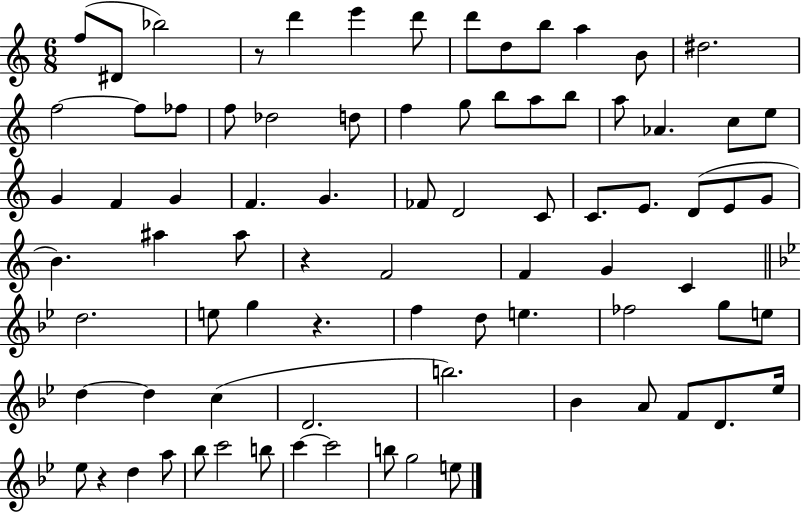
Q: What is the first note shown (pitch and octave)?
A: F5